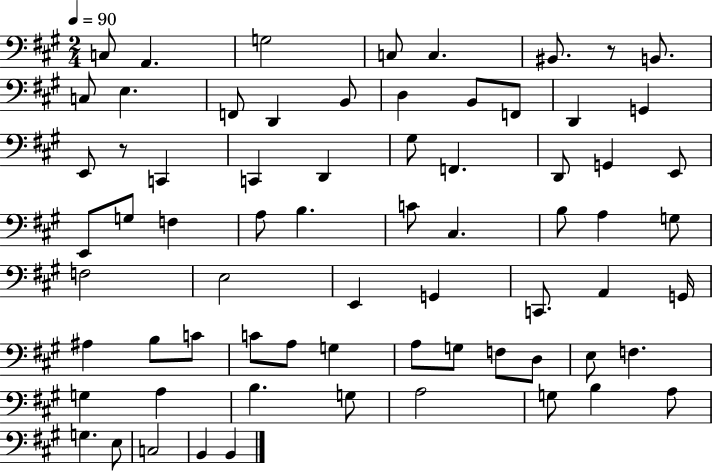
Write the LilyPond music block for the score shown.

{
  \clef bass
  \numericTimeSignature
  \time 2/4
  \key a \major
  \tempo 4 = 90
  c8 a,4. | g2 | c8 c4. | bis,8. r8 b,8. | \break c8 e4. | f,8 d,4 b,8 | d4 b,8 f,8 | d,4 g,4 | \break e,8 r8 c,4 | c,4 d,4 | gis8 f,4. | d,8 g,4 e,8 | \break e,8 g8 f4 | a8 b4. | c'8 cis4. | b8 a4 g8 | \break f2 | e2 | e,4 g,4 | c,8. a,4 g,16 | \break ais4 b8 c'8 | c'8 a8 g4 | a8 g8 f8 d8 | e8 f4. | \break g4 a4 | b4. g8 | a2 | g8 b4 a8 | \break g4. e8 | c2 | b,4 b,4 | \bar "|."
}